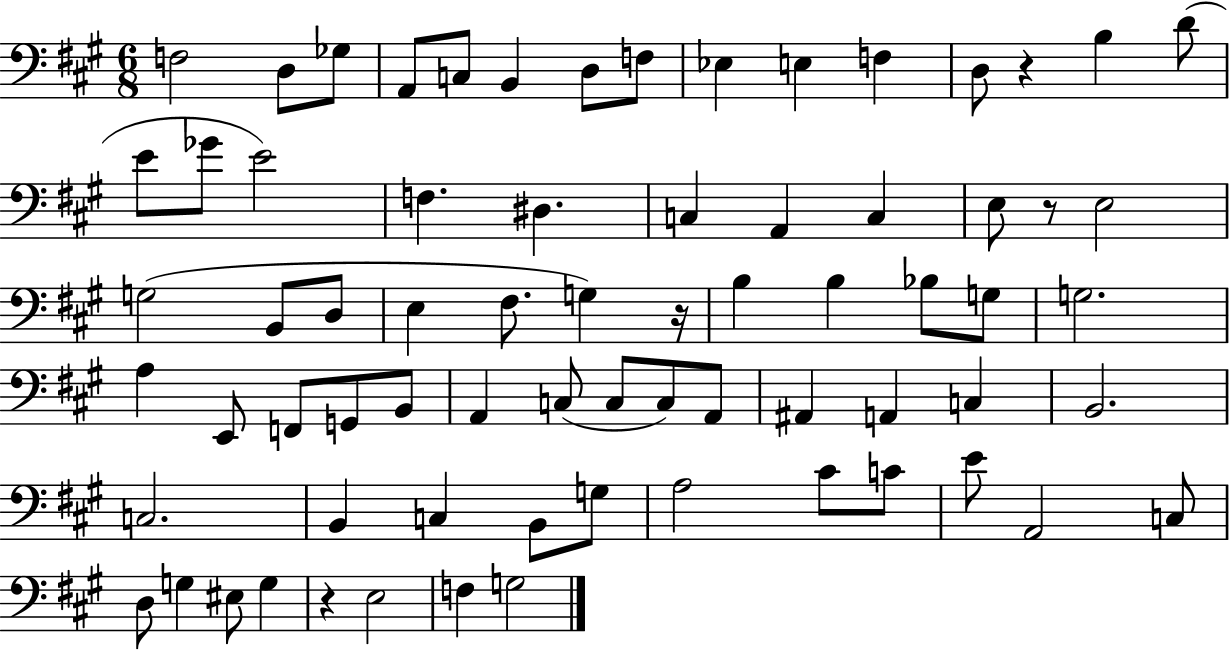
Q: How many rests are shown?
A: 4